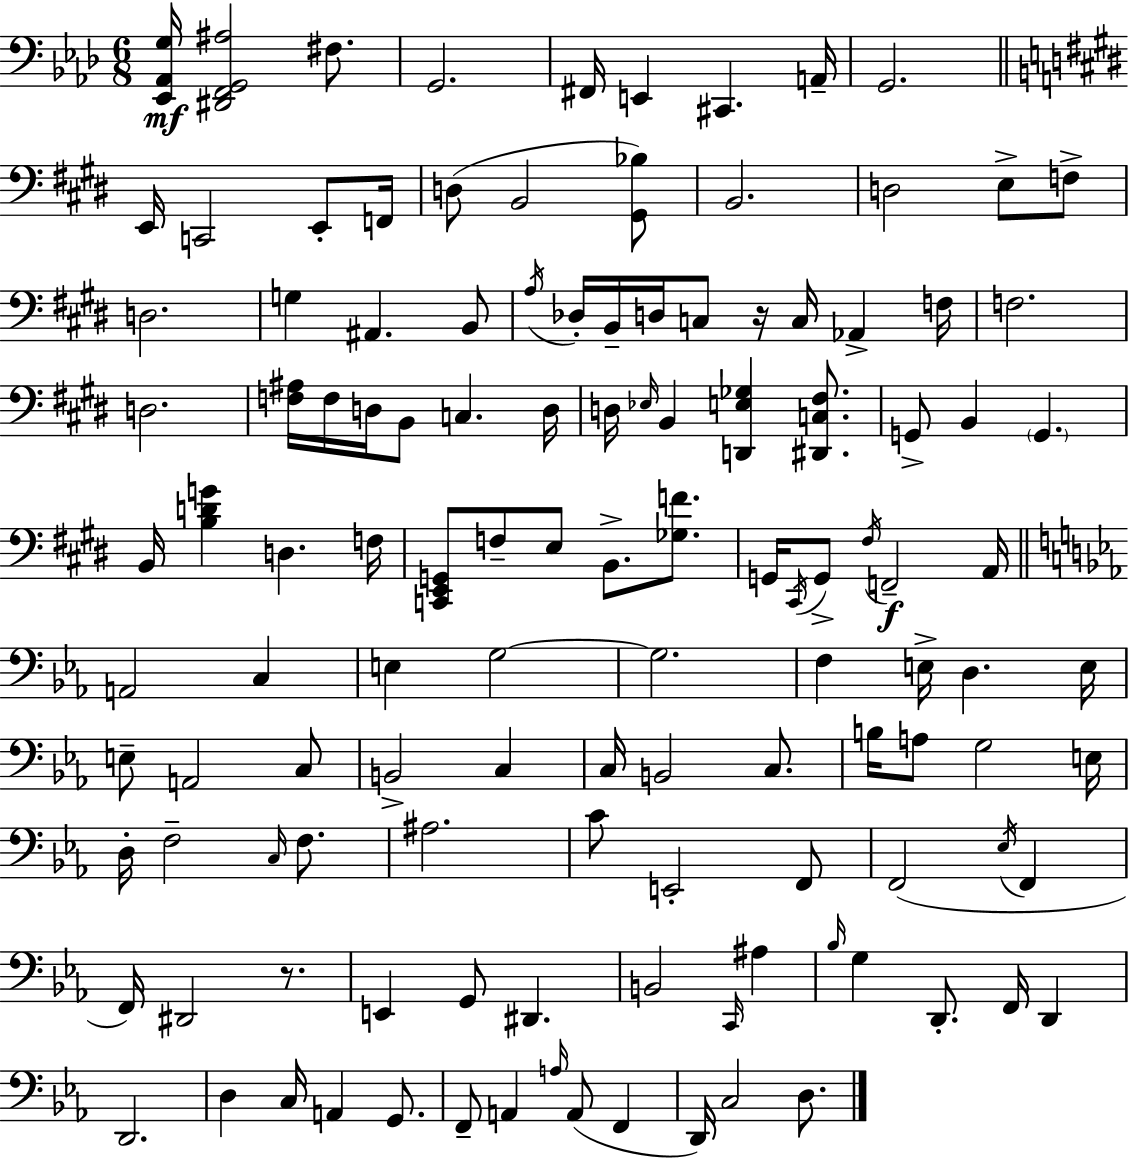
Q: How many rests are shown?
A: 2